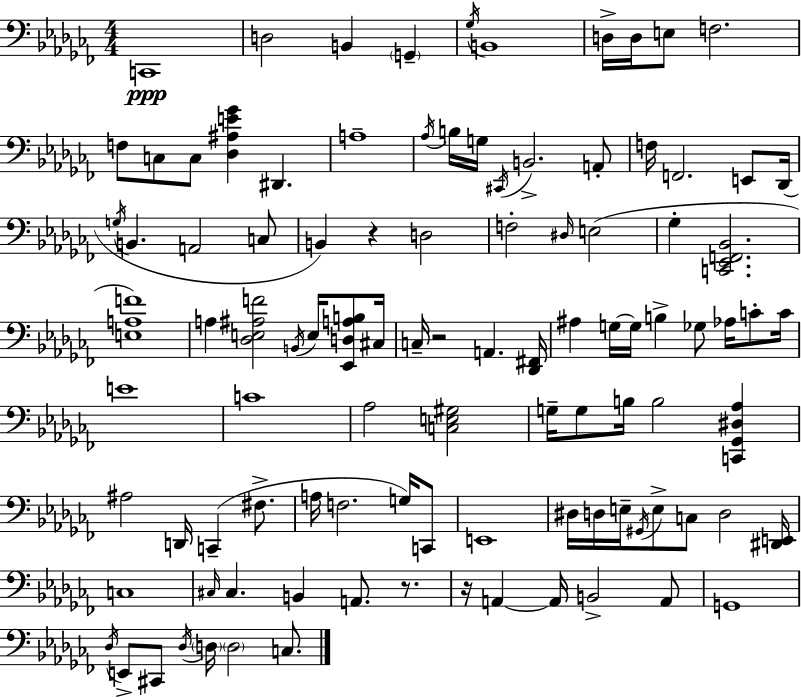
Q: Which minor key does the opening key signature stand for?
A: Ab minor